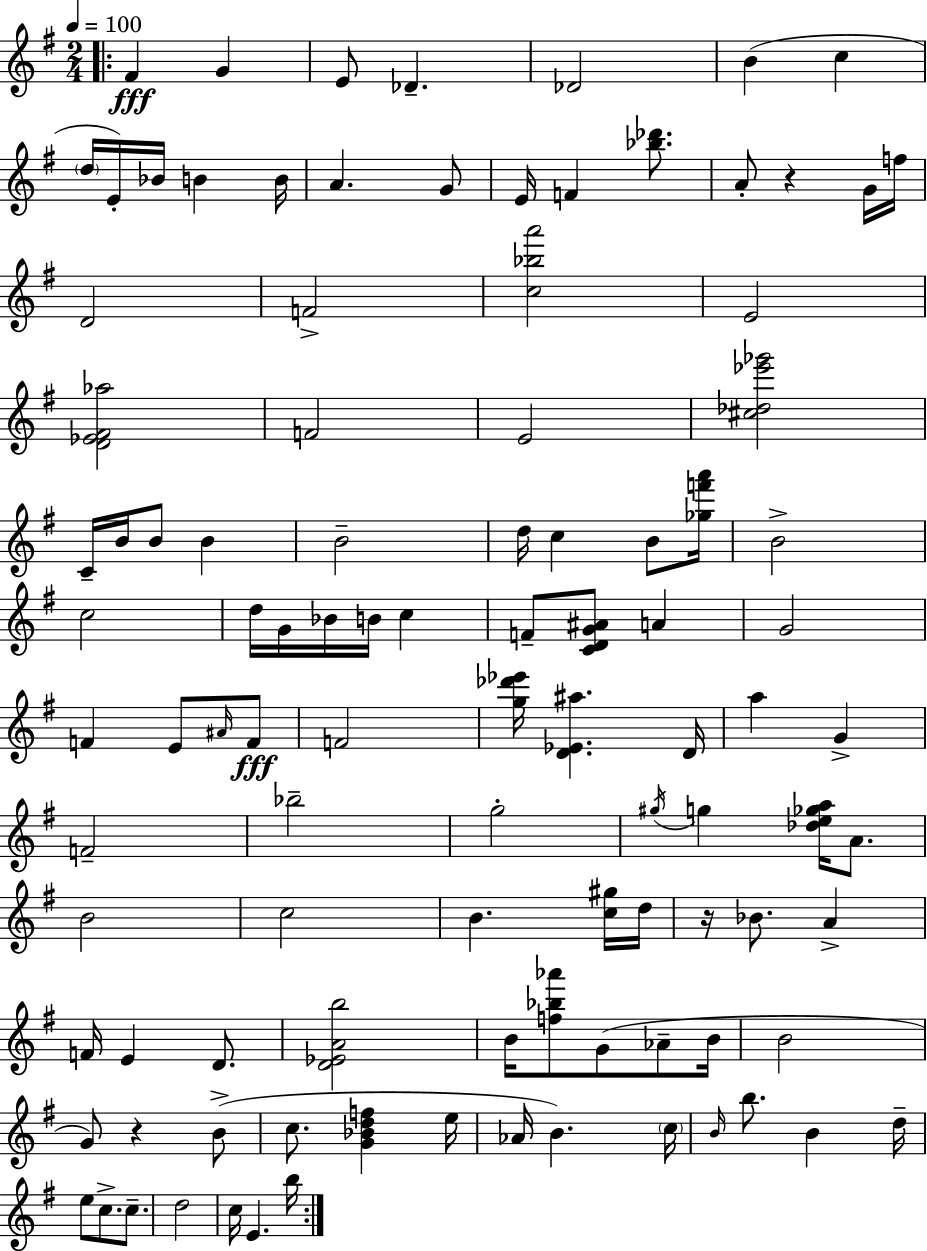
X:1
T:
M:2/4
L:1/8
Q:1/4=100
K:G
|: !fff!F2 G2 | E !tenuto!_D3 | _D4 | (B2 c2 |
d/2 .E/2) _B/2 =B2 =B/2 | A3 G | E/2 =F2 [_b_d']3/2 | .A z2 G/2 =f/2 |
D4 | !accent!=F4 | [c_ba']4 | E4 |
[D_EF_a]4 | =F4 | E4 | [^c_d_e'_g']4 |
!tenuto!C/2 B/2 B B2 | !tenuto!B4 | d/2 c2 B [_g=f'a']/2 | !accent!B4 |
c4 | d/2 G/2 _B/2 =B/2 c2 | !tenuto!=F [CDG^A] =A2 | G4 |
=F2 E {^A/2} !fff!=F | =F4 | [g_d'_e']/2 [=D_E^a]3 =D/2 | a2 !accent!G2 |
!tenuto!=F4 | !tenuto!_b4 | .g4 | {/^g/2} =g2 [_de_ga]/2 A3/2 |
B4 | c4 | B3 [c^g]/2 d/2 | z/2 _B3/2 !accent!A2 |
=F/2 E2 D3/2 | [D_EAb]4 | B/2 [=f_b_a'] (G !tenuto!_A =B/2 | B4 |
G) z2 (!accent!B | c3/2 [G_Bd=f]2 e/2 | _A/2 B3) c/2 | {B/2} b3/2 B2 !tenuto!d/2 |
e !accent!c3/2 !tenuto!c3/2 | d4 | c/2 E3 b/2 :|